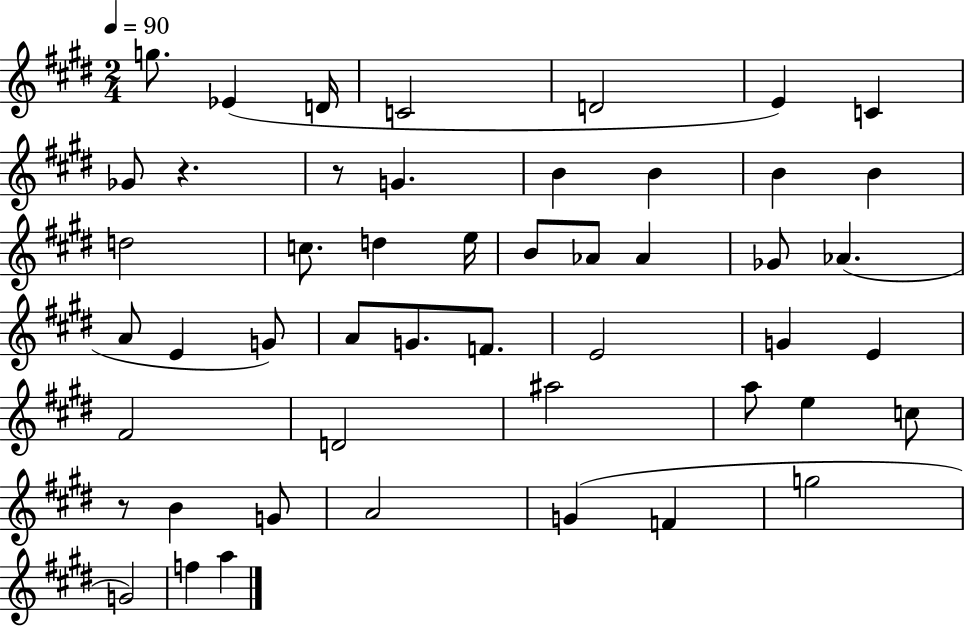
{
  \clef treble
  \numericTimeSignature
  \time 2/4
  \key e \major
  \tempo 4 = 90
  g''8. ees'4( d'16 | c'2 | d'2 | e'4) c'4 | \break ges'8 r4. | r8 g'4. | b'4 b'4 | b'4 b'4 | \break d''2 | c''8. d''4 e''16 | b'8 aes'8 aes'4 | ges'8 aes'4.( | \break a'8 e'4 g'8) | a'8 g'8. f'8. | e'2 | g'4 e'4 | \break fis'2 | d'2 | ais''2 | a''8 e''4 c''8 | \break r8 b'4 g'8 | a'2 | g'4( f'4 | g''2 | \break g'2) | f''4 a''4 | \bar "|."
}